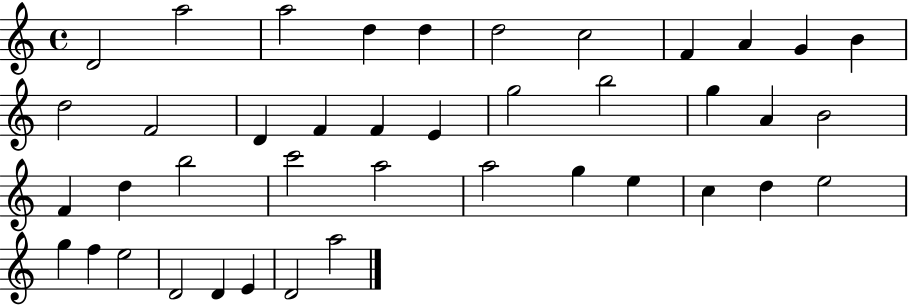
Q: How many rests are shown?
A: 0